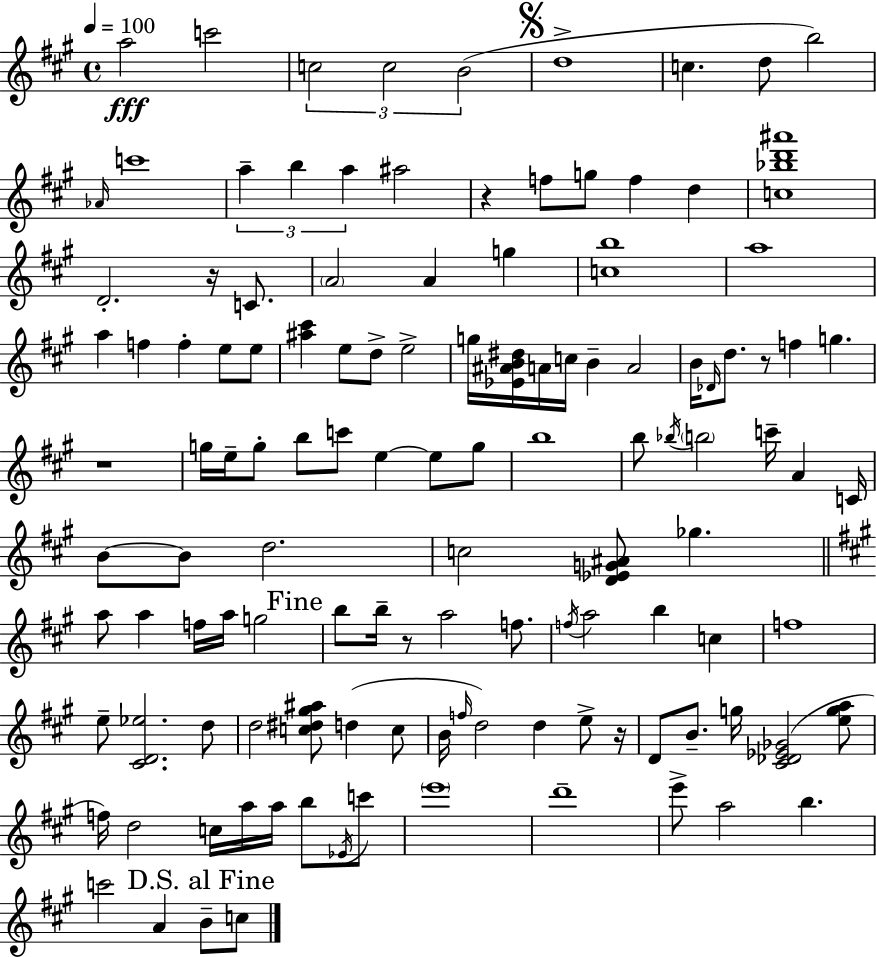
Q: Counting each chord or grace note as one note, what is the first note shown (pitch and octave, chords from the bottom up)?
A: A5